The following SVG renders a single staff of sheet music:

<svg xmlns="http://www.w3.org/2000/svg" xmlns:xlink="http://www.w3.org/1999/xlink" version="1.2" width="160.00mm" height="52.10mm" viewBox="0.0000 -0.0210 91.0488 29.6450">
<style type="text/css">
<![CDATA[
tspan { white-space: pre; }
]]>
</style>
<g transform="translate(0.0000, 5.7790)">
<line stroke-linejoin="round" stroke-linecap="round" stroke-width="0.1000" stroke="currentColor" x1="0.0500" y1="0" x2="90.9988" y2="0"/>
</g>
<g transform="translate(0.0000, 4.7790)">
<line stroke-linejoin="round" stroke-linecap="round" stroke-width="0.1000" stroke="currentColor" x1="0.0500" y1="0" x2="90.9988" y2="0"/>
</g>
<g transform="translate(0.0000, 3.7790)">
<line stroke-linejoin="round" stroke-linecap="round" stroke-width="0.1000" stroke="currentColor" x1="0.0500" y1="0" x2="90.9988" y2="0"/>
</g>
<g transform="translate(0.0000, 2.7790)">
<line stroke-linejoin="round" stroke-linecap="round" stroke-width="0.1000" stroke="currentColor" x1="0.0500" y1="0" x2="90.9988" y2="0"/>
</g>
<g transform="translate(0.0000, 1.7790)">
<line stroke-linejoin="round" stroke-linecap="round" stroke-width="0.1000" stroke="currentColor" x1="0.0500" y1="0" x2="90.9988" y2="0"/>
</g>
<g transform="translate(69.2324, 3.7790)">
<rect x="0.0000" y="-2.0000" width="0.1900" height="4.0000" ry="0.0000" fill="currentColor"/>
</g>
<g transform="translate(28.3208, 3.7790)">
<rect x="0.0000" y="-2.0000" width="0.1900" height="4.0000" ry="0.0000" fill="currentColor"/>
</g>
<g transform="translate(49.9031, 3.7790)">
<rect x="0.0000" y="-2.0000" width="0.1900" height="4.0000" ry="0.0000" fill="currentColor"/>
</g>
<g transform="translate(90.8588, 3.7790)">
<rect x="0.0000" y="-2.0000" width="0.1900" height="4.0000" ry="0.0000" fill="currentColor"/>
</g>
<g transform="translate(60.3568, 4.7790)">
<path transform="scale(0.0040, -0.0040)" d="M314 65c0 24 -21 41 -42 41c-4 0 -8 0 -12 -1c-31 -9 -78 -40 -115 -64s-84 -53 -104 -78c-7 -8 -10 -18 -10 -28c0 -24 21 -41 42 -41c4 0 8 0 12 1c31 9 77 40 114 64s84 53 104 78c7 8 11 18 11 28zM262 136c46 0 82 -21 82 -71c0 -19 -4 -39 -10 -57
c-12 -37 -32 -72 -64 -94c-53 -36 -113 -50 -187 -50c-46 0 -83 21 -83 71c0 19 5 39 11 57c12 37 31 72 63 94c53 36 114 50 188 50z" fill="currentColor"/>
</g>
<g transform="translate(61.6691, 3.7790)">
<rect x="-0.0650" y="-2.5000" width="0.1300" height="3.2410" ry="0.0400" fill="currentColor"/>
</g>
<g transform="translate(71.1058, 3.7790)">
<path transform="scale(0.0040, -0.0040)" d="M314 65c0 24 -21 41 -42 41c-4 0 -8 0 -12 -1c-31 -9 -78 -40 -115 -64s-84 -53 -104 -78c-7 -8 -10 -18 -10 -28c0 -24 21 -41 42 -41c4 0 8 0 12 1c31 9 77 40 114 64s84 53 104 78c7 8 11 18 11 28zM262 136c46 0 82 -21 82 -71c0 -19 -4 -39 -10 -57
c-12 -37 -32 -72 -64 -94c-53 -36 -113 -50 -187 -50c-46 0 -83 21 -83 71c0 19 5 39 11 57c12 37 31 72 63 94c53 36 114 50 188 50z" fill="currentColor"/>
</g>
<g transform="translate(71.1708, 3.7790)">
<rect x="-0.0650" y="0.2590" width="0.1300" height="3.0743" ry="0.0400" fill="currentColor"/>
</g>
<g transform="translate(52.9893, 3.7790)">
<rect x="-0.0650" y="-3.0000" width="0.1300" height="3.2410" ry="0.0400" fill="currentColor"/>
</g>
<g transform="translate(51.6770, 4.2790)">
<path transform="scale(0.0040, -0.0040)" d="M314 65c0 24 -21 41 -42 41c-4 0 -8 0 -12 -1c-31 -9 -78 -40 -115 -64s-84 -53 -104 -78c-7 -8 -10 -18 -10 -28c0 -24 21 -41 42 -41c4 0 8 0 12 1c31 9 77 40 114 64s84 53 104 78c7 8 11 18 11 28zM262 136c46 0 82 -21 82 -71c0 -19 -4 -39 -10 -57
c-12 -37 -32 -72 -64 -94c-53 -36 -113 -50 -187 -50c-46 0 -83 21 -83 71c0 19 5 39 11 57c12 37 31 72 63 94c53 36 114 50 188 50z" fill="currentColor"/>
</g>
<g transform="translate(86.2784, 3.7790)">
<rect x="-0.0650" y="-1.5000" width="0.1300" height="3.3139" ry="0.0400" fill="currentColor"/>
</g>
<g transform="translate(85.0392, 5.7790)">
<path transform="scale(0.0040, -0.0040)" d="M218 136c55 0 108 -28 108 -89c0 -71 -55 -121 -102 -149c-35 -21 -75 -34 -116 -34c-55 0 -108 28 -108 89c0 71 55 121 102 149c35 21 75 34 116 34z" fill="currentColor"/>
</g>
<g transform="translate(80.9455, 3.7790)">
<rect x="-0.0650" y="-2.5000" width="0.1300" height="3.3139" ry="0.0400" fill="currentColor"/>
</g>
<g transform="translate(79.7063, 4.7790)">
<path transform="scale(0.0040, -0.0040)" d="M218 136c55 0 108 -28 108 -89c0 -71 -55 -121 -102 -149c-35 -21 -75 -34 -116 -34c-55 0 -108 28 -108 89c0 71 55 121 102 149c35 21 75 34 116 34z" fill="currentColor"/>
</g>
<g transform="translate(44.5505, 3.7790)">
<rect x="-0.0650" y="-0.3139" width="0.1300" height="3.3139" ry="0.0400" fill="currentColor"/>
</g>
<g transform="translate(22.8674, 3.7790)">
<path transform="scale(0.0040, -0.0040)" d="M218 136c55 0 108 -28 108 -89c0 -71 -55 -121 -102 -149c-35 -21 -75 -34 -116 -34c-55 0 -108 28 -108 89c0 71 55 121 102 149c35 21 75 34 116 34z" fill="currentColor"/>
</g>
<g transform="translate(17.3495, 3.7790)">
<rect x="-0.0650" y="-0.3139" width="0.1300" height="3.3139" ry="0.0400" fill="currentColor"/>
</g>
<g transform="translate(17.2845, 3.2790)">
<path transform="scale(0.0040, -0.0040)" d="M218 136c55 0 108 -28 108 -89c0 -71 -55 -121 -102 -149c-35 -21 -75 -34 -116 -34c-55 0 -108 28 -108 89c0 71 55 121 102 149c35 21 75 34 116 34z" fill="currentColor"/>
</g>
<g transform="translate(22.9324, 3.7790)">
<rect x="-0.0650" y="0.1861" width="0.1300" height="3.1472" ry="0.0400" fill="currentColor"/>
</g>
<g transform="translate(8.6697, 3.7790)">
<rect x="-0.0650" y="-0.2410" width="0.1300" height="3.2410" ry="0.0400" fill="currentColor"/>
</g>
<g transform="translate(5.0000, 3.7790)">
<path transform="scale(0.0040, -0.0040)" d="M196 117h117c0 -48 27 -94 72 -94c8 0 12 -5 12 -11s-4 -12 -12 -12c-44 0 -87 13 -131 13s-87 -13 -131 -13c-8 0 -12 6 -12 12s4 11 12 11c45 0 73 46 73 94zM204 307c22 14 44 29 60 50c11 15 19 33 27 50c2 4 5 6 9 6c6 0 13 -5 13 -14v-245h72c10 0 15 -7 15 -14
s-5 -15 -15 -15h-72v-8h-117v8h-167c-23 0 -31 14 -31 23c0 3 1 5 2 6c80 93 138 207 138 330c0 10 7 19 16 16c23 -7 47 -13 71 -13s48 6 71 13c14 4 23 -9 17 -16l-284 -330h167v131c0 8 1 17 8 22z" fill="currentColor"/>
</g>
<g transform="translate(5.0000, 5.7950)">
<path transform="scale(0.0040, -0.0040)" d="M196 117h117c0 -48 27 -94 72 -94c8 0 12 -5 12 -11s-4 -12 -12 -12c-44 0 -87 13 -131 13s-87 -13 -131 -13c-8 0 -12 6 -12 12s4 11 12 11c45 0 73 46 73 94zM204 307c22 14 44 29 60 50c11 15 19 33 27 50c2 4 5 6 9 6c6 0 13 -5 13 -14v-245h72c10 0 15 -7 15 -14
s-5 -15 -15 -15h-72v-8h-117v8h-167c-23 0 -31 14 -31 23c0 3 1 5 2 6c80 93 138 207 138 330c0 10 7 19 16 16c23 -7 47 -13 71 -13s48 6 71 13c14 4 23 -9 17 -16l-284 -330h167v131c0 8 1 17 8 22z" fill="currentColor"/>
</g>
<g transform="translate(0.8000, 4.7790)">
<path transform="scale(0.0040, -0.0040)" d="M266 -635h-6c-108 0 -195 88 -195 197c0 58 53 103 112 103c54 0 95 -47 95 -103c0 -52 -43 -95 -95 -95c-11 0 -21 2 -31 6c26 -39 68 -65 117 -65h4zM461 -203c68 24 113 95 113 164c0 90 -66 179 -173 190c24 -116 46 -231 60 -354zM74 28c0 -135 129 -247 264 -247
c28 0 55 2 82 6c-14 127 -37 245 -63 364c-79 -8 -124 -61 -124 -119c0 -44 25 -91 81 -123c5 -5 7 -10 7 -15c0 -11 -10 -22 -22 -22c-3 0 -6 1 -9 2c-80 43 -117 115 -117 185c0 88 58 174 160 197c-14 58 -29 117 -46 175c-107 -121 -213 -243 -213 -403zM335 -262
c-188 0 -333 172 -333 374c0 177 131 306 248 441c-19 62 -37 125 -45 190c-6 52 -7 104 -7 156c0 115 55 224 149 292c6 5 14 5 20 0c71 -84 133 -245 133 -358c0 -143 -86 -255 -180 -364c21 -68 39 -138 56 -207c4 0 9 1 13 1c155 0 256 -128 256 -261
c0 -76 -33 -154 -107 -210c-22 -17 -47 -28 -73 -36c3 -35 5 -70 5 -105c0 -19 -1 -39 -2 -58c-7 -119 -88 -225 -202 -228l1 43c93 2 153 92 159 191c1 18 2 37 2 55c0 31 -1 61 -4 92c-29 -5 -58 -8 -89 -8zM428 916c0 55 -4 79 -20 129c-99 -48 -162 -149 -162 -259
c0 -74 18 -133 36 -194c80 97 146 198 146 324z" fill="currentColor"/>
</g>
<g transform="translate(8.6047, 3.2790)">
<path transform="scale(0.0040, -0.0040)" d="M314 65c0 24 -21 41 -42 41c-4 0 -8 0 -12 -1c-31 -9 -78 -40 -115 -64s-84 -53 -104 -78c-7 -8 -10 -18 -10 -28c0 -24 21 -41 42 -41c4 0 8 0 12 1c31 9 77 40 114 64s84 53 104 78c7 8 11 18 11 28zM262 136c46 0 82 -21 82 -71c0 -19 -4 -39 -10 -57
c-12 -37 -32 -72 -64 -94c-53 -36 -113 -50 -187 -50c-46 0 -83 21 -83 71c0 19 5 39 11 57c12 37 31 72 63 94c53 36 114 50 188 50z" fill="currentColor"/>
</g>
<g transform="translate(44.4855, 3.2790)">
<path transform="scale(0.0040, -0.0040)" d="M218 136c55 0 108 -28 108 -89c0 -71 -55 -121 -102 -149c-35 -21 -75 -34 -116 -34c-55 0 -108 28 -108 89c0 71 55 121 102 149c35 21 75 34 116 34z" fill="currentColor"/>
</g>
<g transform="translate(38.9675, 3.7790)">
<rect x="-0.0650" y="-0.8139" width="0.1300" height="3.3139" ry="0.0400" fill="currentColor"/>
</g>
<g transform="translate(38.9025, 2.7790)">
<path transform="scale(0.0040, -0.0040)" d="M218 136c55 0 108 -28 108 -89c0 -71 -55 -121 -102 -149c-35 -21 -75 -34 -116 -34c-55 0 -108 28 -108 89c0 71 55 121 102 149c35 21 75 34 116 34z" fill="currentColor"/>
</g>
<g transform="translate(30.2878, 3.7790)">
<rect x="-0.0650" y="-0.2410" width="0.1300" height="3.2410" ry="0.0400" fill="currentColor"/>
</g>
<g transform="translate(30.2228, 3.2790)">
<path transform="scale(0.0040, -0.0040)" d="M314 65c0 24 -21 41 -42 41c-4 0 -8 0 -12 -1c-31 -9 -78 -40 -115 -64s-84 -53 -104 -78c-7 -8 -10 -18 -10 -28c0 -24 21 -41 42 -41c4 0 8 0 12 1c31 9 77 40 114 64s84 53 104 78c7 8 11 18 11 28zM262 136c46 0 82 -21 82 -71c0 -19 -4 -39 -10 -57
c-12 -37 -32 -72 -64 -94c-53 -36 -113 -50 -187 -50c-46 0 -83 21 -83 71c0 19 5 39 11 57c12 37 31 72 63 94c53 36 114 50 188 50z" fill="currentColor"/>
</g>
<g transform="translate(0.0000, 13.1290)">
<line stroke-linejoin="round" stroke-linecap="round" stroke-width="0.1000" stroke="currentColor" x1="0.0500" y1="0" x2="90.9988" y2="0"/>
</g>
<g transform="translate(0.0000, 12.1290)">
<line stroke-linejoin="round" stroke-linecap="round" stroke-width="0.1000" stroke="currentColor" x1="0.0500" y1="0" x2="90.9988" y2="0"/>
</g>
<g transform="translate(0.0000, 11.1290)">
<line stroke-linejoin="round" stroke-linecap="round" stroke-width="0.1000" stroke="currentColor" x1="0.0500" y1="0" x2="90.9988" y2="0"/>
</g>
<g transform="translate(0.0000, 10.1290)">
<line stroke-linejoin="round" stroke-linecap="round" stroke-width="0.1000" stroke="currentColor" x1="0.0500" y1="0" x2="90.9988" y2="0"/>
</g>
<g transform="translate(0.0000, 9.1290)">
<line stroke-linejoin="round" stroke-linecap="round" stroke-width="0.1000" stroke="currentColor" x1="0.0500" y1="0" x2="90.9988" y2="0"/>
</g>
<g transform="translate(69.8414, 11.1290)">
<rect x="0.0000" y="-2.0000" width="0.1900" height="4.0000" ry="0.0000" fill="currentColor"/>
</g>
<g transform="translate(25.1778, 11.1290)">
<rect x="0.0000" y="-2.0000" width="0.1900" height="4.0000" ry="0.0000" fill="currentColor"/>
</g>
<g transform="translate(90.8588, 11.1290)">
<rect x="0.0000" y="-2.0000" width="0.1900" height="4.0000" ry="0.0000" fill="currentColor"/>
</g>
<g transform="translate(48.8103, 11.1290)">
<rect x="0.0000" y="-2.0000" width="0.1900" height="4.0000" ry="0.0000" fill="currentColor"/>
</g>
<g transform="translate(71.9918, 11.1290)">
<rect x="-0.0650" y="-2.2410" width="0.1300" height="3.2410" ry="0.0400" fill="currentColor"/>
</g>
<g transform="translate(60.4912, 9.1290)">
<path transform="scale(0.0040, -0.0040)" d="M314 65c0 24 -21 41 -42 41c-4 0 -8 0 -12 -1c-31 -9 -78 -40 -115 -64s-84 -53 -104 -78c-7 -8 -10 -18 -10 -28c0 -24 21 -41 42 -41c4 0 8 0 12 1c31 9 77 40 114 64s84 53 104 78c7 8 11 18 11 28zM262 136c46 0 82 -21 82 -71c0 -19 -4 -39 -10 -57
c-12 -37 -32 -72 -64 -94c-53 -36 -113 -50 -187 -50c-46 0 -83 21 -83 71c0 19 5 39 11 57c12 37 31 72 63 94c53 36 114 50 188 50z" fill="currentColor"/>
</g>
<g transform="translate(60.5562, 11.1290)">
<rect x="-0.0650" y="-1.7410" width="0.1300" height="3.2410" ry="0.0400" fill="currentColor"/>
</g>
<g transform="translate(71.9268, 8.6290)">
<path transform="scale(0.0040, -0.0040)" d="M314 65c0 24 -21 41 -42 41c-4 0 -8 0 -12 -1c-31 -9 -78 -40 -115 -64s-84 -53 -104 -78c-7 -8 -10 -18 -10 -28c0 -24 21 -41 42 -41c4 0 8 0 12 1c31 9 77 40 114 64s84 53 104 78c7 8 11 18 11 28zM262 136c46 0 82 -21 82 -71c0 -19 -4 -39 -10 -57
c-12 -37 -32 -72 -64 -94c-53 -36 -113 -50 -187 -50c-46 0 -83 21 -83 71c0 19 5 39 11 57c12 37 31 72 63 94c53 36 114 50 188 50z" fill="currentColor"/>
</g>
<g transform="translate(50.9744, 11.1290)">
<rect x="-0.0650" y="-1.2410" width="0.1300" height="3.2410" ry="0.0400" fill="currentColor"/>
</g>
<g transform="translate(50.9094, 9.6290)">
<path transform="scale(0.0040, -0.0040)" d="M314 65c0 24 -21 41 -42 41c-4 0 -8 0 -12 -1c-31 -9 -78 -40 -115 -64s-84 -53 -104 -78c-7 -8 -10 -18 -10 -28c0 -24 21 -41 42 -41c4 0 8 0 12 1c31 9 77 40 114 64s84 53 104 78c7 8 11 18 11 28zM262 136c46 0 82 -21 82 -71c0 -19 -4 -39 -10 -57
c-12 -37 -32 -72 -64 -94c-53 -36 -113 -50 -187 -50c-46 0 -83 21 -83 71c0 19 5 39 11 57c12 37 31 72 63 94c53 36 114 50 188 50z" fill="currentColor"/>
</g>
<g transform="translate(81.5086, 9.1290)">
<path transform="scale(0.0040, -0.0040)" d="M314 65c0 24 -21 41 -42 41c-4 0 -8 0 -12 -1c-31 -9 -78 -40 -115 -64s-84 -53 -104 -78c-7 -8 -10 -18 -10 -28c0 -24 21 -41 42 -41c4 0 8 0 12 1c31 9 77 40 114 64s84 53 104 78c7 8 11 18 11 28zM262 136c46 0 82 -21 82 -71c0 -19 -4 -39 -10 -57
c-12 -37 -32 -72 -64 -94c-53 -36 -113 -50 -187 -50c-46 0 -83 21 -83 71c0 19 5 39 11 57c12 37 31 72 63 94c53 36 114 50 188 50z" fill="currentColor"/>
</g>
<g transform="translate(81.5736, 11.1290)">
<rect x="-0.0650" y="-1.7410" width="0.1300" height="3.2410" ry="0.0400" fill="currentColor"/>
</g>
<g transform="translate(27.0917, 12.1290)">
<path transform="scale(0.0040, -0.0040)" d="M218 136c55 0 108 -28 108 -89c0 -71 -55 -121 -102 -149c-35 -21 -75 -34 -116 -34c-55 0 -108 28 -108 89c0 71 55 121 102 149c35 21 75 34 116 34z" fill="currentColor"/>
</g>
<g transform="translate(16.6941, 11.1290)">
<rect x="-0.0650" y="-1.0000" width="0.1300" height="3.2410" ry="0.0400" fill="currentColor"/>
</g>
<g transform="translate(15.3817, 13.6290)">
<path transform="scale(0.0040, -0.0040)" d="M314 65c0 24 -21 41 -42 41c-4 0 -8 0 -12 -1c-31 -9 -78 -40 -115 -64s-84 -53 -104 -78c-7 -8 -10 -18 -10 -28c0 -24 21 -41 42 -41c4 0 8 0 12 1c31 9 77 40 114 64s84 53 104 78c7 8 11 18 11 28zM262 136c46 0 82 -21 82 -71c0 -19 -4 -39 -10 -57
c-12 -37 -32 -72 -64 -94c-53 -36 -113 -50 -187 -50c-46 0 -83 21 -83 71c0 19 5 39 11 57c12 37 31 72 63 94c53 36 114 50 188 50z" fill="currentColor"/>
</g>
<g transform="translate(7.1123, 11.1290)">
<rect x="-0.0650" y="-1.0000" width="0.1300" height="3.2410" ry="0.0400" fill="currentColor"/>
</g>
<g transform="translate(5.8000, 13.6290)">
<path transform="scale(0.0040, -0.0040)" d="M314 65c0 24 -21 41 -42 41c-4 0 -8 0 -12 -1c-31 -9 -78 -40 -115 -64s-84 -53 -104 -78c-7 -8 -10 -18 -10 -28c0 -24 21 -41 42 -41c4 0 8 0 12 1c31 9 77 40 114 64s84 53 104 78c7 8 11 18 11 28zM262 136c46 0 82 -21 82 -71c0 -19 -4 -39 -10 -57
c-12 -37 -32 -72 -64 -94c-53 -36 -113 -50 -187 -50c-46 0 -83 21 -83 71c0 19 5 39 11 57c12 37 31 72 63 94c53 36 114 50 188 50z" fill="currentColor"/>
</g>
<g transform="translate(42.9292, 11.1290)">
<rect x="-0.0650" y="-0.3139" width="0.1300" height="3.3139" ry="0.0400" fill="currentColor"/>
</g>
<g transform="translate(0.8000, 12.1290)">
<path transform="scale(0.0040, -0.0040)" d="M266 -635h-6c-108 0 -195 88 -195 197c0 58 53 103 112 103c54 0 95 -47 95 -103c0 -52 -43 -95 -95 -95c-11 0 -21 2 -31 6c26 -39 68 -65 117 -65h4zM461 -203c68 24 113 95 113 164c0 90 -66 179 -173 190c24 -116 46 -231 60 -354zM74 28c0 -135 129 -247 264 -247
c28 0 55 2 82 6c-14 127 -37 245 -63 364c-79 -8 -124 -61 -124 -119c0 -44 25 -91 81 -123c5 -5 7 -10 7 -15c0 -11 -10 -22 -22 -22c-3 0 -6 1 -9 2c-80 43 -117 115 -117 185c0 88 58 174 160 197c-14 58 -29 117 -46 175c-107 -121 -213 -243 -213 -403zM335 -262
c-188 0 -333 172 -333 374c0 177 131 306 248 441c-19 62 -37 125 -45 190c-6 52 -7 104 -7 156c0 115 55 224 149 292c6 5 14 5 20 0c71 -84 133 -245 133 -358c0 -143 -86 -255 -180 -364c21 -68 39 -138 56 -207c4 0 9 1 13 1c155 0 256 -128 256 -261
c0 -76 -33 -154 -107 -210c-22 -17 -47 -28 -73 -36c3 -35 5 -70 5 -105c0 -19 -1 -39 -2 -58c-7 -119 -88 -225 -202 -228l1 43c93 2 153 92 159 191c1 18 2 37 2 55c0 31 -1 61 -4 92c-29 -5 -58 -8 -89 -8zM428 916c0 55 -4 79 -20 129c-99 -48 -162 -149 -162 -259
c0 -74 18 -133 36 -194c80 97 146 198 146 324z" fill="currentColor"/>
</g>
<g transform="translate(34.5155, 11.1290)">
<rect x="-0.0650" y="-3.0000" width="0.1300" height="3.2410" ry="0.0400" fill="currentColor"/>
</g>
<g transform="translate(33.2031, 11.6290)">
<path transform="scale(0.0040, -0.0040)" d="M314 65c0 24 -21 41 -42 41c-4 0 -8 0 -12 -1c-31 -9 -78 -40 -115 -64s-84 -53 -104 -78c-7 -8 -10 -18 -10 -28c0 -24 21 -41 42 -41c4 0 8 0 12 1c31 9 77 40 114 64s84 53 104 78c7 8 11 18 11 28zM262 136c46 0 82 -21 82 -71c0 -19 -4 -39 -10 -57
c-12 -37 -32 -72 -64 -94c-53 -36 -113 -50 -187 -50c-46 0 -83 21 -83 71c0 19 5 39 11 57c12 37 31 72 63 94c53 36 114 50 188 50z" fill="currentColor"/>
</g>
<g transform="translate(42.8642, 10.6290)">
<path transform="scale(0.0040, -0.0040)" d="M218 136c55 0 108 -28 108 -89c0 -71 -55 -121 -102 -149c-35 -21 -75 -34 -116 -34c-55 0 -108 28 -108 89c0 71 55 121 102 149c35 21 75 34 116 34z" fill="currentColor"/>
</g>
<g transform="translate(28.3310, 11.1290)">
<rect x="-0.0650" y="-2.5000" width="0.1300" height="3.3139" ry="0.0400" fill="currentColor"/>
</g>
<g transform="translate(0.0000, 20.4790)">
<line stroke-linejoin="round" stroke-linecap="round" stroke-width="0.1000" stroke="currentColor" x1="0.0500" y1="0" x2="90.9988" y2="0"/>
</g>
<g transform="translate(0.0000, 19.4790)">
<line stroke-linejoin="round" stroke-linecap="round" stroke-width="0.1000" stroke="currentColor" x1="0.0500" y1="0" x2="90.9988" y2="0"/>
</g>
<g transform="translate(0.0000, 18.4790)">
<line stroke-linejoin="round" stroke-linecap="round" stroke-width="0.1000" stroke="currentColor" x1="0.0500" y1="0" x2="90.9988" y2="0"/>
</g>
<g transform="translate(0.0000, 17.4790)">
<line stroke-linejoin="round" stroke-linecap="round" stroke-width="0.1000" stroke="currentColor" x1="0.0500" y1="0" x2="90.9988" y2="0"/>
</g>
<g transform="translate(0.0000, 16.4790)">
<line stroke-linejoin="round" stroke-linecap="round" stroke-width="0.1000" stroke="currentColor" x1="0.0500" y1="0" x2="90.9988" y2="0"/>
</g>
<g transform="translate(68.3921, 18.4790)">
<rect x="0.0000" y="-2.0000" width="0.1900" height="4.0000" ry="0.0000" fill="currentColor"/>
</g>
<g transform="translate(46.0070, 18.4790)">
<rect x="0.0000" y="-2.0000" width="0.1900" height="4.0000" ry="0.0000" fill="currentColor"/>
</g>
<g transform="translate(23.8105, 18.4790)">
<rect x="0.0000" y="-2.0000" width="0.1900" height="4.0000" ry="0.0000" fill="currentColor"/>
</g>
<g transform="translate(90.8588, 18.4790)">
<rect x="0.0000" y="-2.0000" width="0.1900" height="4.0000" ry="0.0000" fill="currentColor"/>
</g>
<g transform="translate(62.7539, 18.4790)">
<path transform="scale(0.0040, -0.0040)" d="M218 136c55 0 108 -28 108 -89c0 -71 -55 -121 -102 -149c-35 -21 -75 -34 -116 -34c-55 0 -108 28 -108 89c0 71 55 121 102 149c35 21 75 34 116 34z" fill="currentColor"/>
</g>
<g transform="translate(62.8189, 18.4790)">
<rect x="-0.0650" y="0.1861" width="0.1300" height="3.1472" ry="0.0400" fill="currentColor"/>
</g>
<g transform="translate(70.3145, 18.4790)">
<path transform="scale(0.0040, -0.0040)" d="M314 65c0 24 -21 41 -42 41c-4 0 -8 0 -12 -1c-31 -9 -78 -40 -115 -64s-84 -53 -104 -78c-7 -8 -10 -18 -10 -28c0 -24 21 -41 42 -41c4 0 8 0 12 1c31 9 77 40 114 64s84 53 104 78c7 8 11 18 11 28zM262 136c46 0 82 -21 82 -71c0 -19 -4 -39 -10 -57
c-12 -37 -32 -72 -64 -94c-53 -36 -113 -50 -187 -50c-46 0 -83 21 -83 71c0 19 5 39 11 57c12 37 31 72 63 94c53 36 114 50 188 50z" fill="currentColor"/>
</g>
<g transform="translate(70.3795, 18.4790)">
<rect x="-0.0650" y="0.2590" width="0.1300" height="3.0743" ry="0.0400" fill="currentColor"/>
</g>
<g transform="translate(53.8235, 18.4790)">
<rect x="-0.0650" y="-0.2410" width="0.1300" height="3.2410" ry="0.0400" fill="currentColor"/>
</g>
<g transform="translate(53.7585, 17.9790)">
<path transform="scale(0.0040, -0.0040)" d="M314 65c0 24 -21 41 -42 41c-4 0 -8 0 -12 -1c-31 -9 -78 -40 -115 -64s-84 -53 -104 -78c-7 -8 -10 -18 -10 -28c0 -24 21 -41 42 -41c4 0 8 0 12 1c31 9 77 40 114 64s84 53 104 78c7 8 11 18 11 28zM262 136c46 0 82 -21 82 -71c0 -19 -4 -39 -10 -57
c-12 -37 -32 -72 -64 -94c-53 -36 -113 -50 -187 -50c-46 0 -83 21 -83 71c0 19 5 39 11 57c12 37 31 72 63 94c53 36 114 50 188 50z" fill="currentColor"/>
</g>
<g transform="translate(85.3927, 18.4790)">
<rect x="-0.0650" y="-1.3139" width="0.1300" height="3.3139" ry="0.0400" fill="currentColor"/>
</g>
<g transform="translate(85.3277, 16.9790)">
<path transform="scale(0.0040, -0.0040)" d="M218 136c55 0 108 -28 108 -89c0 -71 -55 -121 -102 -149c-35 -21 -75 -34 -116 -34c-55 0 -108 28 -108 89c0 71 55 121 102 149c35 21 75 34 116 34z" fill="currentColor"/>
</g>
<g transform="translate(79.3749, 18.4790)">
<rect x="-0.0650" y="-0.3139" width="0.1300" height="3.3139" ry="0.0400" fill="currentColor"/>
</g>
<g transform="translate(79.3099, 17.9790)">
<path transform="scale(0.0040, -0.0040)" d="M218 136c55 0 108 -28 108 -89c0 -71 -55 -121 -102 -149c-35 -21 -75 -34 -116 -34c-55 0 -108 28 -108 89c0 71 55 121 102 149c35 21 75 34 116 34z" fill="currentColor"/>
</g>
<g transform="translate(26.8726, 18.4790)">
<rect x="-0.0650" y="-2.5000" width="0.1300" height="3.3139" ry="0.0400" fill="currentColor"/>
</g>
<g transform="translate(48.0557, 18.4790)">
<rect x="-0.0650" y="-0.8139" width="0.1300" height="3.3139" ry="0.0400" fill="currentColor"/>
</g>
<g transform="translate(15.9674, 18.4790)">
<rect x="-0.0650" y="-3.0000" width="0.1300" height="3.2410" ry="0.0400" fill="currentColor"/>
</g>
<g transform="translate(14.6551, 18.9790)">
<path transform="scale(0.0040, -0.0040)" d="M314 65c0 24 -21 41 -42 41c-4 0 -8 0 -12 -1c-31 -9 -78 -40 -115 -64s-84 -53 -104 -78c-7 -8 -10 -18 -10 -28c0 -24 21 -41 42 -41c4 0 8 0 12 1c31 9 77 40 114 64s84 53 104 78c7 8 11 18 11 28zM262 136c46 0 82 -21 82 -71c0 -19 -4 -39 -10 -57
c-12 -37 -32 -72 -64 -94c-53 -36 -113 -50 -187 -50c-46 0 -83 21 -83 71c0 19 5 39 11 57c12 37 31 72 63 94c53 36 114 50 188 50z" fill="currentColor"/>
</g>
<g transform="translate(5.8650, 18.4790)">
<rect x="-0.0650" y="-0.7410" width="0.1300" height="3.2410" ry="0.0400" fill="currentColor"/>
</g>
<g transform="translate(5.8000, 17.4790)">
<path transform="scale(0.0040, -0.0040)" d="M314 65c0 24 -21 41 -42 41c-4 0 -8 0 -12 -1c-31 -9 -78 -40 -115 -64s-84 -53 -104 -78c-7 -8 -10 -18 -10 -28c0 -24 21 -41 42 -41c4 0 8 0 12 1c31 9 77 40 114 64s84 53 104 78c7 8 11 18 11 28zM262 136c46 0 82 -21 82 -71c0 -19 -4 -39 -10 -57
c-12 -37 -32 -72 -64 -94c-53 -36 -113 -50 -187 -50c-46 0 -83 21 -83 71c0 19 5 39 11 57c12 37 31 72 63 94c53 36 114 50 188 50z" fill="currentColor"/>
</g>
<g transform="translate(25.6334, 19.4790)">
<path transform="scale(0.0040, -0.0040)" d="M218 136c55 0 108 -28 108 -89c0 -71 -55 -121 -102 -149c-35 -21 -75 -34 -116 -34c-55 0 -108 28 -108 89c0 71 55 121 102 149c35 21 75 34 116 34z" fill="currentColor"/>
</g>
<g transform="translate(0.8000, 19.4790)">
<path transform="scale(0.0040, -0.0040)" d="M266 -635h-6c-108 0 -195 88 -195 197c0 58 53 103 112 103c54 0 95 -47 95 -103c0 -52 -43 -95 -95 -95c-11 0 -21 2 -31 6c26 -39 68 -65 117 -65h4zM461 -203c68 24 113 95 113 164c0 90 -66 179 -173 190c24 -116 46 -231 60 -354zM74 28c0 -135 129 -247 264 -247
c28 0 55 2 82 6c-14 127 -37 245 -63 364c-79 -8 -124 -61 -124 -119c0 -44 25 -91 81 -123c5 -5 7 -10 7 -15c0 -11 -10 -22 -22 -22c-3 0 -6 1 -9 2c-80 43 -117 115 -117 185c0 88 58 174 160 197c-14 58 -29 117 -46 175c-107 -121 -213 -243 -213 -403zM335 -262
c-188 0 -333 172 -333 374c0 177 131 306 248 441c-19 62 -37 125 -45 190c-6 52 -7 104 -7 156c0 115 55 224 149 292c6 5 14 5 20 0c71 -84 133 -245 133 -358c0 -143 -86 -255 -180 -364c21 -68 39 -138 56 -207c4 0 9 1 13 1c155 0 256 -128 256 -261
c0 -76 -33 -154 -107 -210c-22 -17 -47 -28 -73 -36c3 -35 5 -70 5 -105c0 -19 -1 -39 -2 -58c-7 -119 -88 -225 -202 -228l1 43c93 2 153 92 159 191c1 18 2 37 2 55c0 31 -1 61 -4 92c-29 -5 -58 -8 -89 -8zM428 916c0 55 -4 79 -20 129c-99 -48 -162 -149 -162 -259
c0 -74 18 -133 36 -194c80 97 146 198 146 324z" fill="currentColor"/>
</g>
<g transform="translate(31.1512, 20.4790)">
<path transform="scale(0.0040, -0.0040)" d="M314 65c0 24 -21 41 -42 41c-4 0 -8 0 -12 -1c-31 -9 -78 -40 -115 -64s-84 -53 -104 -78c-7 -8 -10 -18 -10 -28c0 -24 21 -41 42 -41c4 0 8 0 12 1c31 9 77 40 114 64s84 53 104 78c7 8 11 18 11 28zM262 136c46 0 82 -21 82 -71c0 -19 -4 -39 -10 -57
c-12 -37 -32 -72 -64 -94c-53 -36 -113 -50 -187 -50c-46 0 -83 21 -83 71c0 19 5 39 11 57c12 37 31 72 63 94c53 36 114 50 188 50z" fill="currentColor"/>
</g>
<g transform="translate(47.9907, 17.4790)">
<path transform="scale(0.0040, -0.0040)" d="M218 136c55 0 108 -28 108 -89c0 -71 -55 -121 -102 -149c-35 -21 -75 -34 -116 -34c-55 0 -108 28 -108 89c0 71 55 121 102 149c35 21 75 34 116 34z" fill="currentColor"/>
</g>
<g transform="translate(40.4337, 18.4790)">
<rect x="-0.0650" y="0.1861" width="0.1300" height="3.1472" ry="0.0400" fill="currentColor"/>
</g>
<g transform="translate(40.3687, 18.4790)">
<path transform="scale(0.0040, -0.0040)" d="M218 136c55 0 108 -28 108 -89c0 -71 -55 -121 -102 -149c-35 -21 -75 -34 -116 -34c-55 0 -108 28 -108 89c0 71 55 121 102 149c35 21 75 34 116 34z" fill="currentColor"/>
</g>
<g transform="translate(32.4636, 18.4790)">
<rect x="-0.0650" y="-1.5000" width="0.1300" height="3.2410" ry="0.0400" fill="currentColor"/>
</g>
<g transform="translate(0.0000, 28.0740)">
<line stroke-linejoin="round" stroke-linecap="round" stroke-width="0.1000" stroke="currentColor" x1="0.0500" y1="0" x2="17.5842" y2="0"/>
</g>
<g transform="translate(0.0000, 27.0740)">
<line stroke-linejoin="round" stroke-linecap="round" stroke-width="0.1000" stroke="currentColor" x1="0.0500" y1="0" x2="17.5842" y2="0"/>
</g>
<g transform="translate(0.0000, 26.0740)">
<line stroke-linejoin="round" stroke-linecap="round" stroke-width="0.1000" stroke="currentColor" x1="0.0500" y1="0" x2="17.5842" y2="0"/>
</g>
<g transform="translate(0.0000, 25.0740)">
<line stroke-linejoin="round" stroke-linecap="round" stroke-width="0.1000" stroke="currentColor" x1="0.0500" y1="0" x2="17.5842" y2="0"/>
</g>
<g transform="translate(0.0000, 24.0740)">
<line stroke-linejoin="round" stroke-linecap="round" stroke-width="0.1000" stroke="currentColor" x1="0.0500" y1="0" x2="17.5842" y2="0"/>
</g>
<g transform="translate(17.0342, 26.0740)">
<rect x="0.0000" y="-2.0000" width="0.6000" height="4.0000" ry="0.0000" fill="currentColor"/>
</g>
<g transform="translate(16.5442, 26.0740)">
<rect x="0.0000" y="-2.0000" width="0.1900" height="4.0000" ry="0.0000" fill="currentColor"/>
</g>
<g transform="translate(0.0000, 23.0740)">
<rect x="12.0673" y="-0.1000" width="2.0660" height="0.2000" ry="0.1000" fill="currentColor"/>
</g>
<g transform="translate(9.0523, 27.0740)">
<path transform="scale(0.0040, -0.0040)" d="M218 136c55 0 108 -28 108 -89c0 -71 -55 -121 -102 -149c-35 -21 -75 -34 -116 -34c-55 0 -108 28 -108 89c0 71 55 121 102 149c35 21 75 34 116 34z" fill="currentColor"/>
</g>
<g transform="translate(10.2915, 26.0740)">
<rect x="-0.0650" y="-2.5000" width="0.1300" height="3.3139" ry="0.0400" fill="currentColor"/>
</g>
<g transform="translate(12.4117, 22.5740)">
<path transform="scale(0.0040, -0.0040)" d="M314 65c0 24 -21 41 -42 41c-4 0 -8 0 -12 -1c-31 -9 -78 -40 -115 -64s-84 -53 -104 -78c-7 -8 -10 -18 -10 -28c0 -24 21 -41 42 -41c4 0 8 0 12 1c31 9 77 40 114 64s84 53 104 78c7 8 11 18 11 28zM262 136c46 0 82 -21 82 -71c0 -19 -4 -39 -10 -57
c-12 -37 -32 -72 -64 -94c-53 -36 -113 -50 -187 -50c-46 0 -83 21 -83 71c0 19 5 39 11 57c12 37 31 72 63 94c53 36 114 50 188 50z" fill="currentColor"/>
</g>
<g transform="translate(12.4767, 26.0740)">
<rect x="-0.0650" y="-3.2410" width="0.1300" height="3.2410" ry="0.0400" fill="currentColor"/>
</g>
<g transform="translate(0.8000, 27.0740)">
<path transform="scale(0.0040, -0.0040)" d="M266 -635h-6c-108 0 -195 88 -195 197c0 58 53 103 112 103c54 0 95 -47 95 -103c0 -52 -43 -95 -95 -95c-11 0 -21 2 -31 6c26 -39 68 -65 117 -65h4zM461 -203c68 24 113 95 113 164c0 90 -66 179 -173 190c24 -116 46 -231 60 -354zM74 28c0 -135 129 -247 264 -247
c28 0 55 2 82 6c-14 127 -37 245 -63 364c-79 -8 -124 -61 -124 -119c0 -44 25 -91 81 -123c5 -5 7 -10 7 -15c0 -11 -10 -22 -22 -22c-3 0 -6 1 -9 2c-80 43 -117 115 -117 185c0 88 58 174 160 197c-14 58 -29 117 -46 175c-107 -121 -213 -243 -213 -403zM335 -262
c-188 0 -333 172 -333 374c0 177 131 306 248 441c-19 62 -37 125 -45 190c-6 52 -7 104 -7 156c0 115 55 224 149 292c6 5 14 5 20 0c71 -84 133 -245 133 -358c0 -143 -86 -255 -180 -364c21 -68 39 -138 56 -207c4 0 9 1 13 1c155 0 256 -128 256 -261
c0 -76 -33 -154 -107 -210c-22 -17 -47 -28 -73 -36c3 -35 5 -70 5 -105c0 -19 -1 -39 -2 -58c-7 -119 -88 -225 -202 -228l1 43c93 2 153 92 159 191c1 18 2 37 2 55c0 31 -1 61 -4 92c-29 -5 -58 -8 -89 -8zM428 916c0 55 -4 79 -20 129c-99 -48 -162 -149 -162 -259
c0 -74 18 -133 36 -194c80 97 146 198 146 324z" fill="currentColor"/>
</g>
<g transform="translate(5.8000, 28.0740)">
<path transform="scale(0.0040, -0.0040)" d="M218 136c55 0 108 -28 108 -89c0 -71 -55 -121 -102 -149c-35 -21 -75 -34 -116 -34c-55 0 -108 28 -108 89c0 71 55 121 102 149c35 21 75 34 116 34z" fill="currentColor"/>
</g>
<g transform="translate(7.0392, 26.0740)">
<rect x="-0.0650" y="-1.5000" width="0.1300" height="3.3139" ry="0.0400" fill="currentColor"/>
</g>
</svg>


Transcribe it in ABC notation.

X:1
T:
M:4/4
L:1/8
K:C
c4 c2 B2 | c4 d2 c2 | A4 G4 | B4 G2 E2 |
D4 D4 | G2 A4 c2 | e4 f4 | g4 f4 |
d4 A4 | G2 E4 B2 | d2 c4 B2 | B4 c2 e2 |
E2 G2 b4 |]